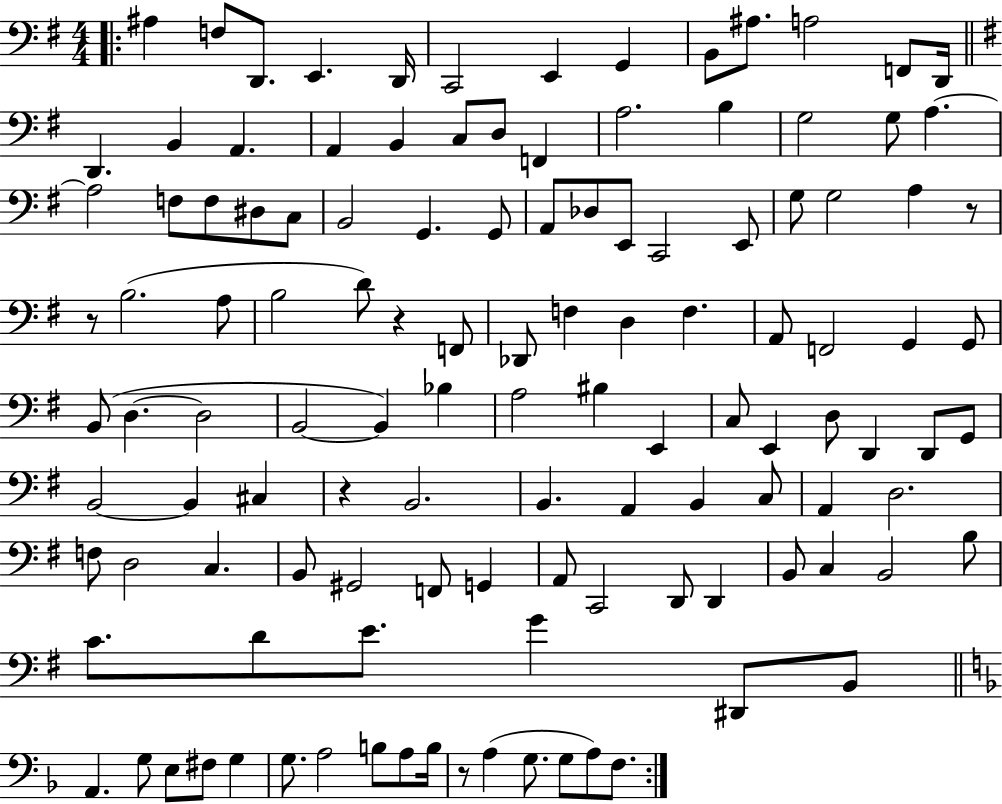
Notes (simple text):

A#3/q F3/e D2/e. E2/q. D2/s C2/h E2/q G2/q B2/e A#3/e. A3/h F2/e D2/s D2/q. B2/q A2/q. A2/q B2/q C3/e D3/e F2/q A3/h. B3/q G3/h G3/e A3/q. A3/h F3/e F3/e D#3/e C3/e B2/h G2/q. G2/e A2/e Db3/e E2/e C2/h E2/e G3/e G3/h A3/q R/e R/e B3/h. A3/e B3/h D4/e R/q F2/e Db2/e F3/q D3/q F3/q. A2/e F2/h G2/q G2/e B2/e D3/q. D3/h B2/h B2/q Bb3/q A3/h B#3/q E2/q C3/e E2/q D3/e D2/q D2/e G2/e B2/h B2/q C#3/q R/q B2/h. B2/q. A2/q B2/q C3/e A2/q D3/h. F3/e D3/h C3/q. B2/e G#2/h F2/e G2/q A2/e C2/h D2/e D2/q B2/e C3/q B2/h B3/e C4/e. D4/e E4/e. G4/q D#2/e B2/e A2/q. G3/e E3/e F#3/e G3/q G3/e. A3/h B3/e A3/e B3/s R/e A3/q G3/e. G3/e A3/e F3/e.